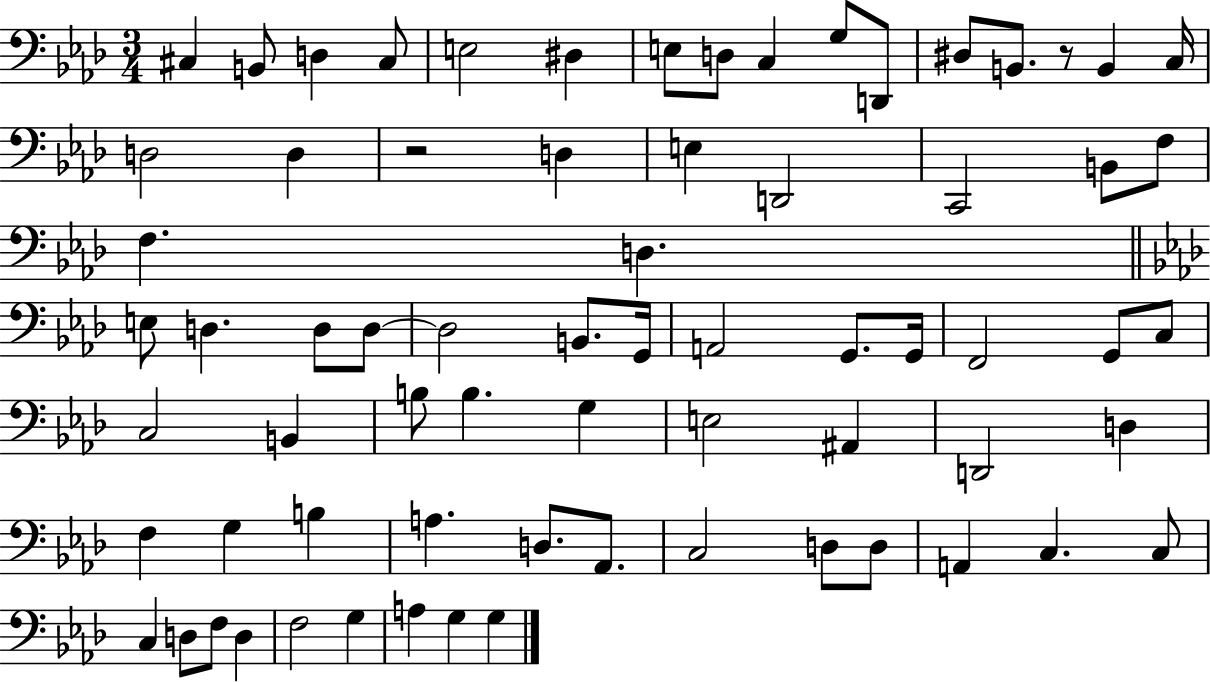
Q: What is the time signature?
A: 3/4